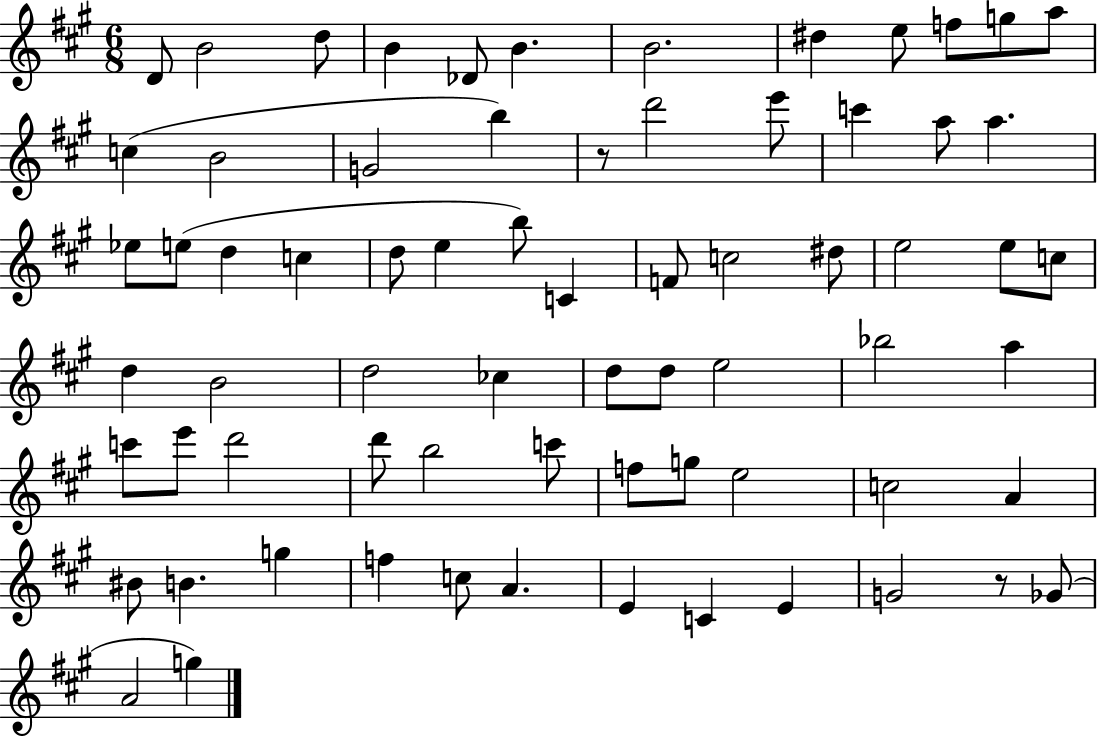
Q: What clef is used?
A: treble